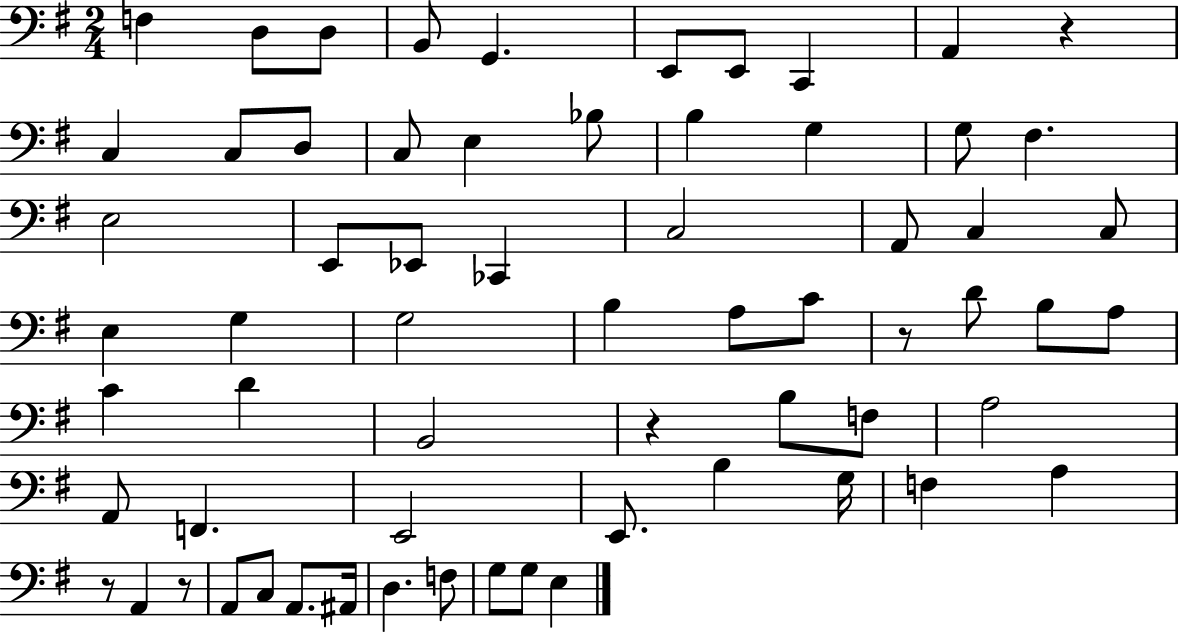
{
  \clef bass
  \numericTimeSignature
  \time 2/4
  \key g \major
  f4 d8 d8 | b,8 g,4. | e,8 e,8 c,4 | a,4 r4 | \break c4 c8 d8 | c8 e4 bes8 | b4 g4 | g8 fis4. | \break e2 | e,8 ees,8 ces,4 | c2 | a,8 c4 c8 | \break e4 g4 | g2 | b4 a8 c'8 | r8 d'8 b8 a8 | \break c'4 d'4 | b,2 | r4 b8 f8 | a2 | \break a,8 f,4. | e,2 | e,8. b4 g16 | f4 a4 | \break r8 a,4 r8 | a,8 c8 a,8. ais,16 | d4. f8 | g8 g8 e4 | \break \bar "|."
}